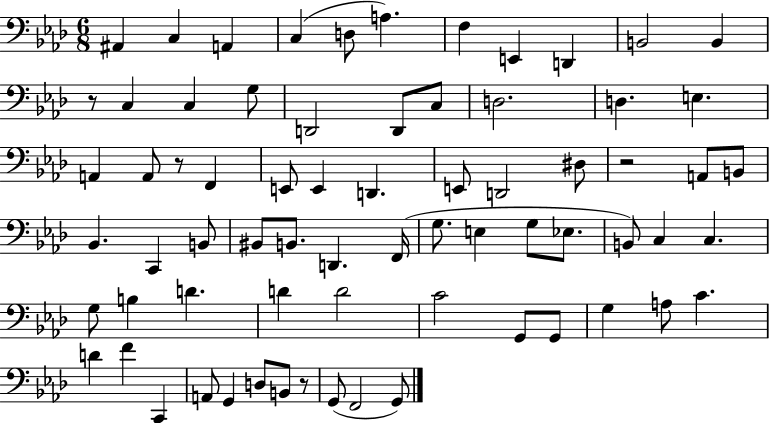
A#2/q C3/q A2/q C3/q D3/e A3/q. F3/q E2/q D2/q B2/h B2/q R/e C3/q C3/q G3/e D2/h D2/e C3/e D3/h. D3/q. E3/q. A2/q A2/e R/e F2/q E2/e E2/q D2/q. E2/e D2/h D#3/e R/h A2/e B2/e Bb2/q. C2/q B2/e B#2/e B2/e. D2/q. F2/s G3/e. E3/q G3/e Eb3/e. B2/e C3/q C3/q. G3/e B3/q D4/q. D4/q D4/h C4/h G2/e G2/e G3/q A3/e C4/q. D4/q F4/q C2/q A2/e G2/q D3/e B2/e R/e G2/e F2/h G2/e